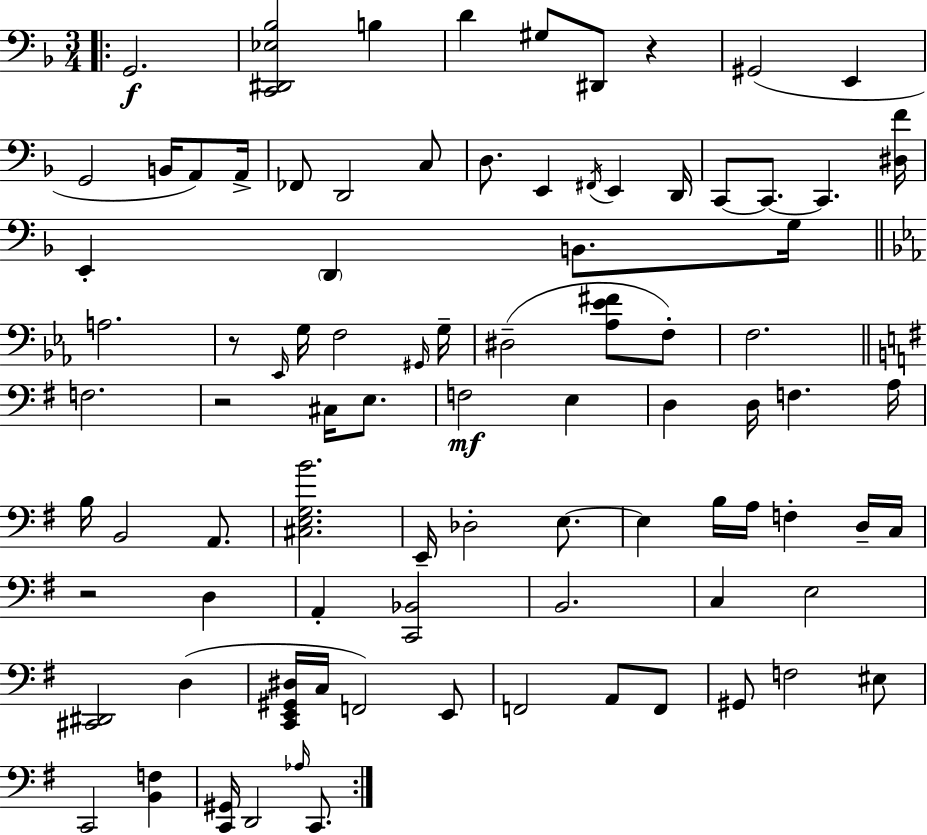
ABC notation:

X:1
T:
M:3/4
L:1/8
K:F clef=bass
|: !f!G,,6 | [C,,^D,,_E,B,]4 =B,2 | D2 ^G, ^D,, z2 | (^G,,4 E,,2 |
G,,4 =B,,/2 A,,) !accent!A,,/2 | _F,, D,,4 C, | D,3/2 E,,2 {/^F,,/2} E,,2 D,,/2 | C,,- C,,3/2- C,,3 [^D,F]/2 |
.E,,2 D,,2 =B,,3/2 G,/2 ||
K:Eb clef=bass
=A,6 | z {E,,/2} G,/2 F,4 {^G,,/2} !tenuto!=G,/2 | (!tenuto!^D,4 [A,E^F] .=F,) | F,6 ||
K:Em clef=bass
=F,6 | z4 ^C,/2 E,3/2 | !mf!=F,4 E,2 | D,2 D,/2 =F,3 A,/2 |
B,/2 B,,4 A,,3/2 | [^C,E,G,B]6 | !tenuto!E,,/2 ._D,4 E,3/2- | E,2 B,/2 A,/2 .=F,2 !tenuto!D,/2 C,/2 |
z4 D,2 | .A,,2 [C,,_B,,]4 | B,,6 | C,2 E,4 |
[^C,,^D,,]4 (=D,2 | [C,,E,,^G,,^D,]/2 C,/2 =F,,4) E,, | =F,,4 A,, =F,, | ^G,, =F,4 ^E, |
C,,4 [B,,=F,]2 | [C,,^G,,]/2 D,,4 {_A,/2} C,,3/2 :|